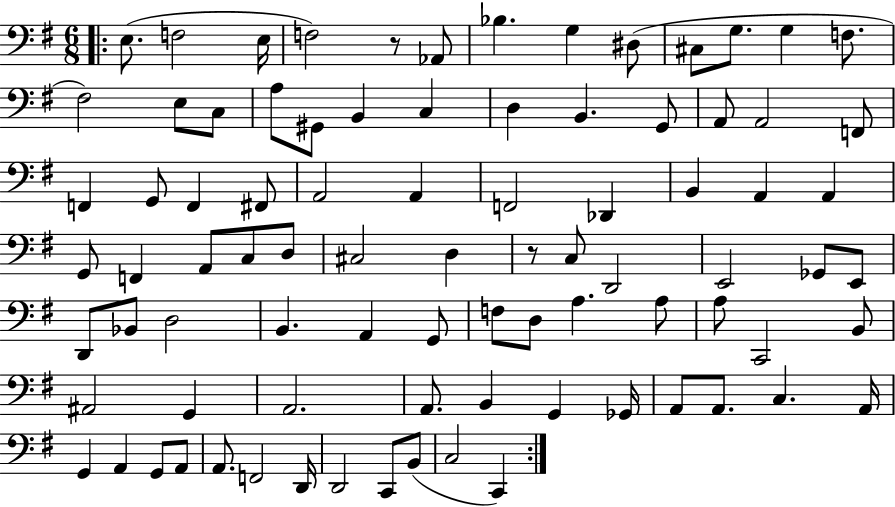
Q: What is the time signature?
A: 6/8